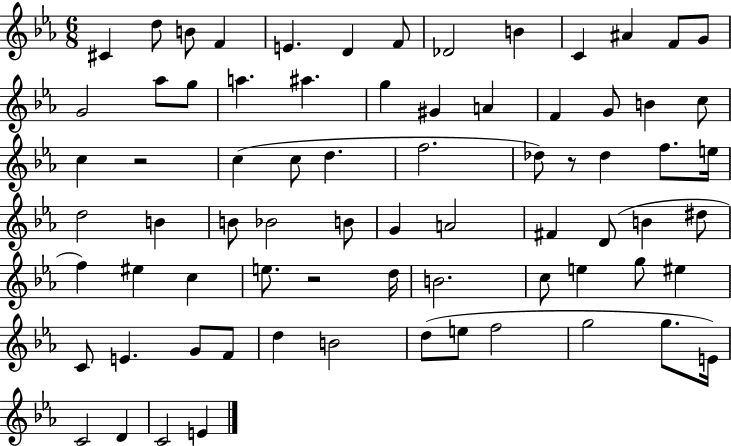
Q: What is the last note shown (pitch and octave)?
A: E4